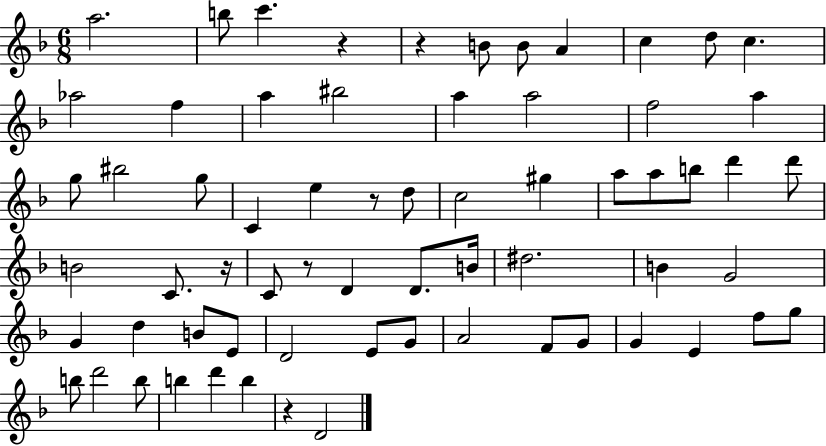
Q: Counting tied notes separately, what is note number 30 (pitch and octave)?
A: D6